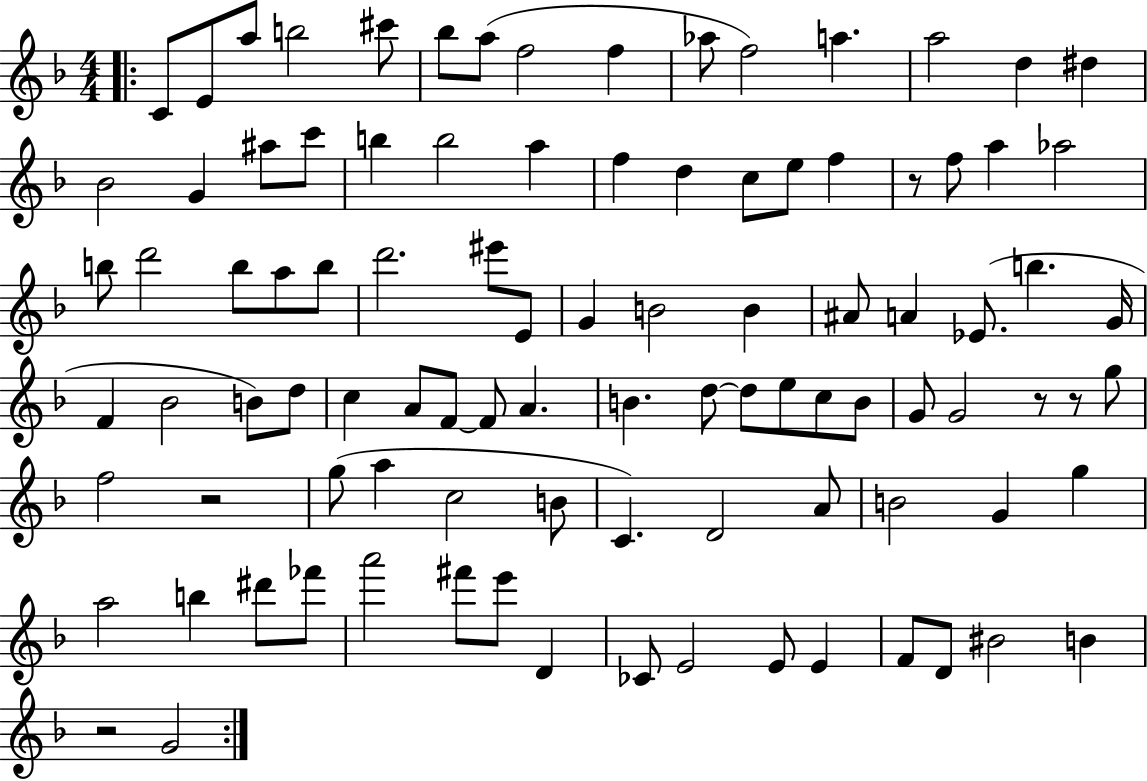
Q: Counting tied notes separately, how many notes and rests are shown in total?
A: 97